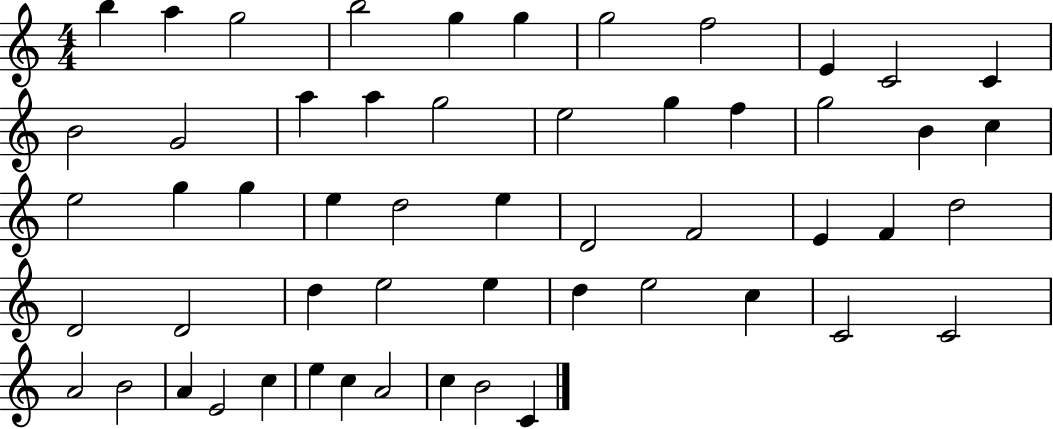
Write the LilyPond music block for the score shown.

{
  \clef treble
  \numericTimeSignature
  \time 4/4
  \key c \major
  b''4 a''4 g''2 | b''2 g''4 g''4 | g''2 f''2 | e'4 c'2 c'4 | \break b'2 g'2 | a''4 a''4 g''2 | e''2 g''4 f''4 | g''2 b'4 c''4 | \break e''2 g''4 g''4 | e''4 d''2 e''4 | d'2 f'2 | e'4 f'4 d''2 | \break d'2 d'2 | d''4 e''2 e''4 | d''4 e''2 c''4 | c'2 c'2 | \break a'2 b'2 | a'4 e'2 c''4 | e''4 c''4 a'2 | c''4 b'2 c'4 | \break \bar "|."
}